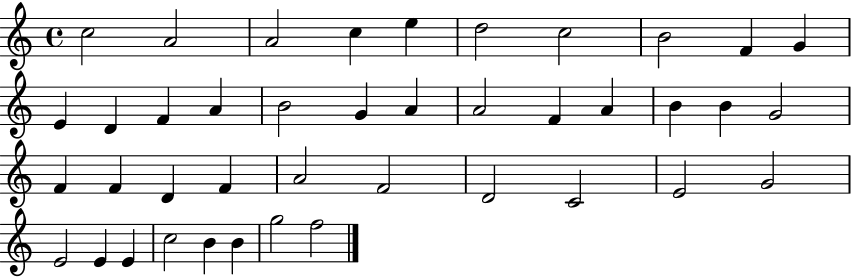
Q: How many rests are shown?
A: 0